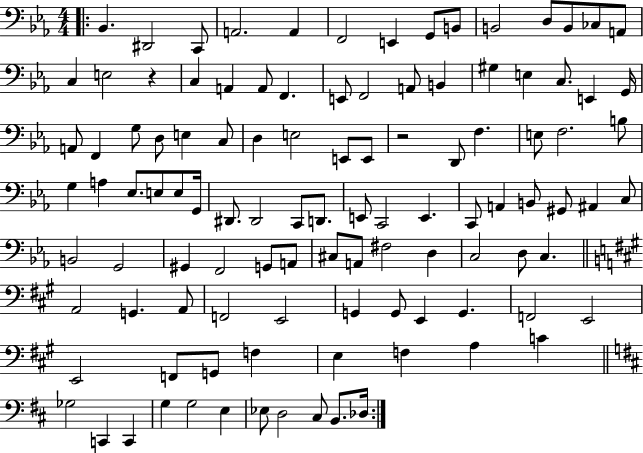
X:1
T:
M:4/4
L:1/8
K:Eb clef=bass
|: B,,3 ^D,,4 C,, | =A,,6 =A,,2 | F,,4 =E,,2 G,, =B,, | =B,,4 D, =B,, _C, =A,, |
C,2 =E,4 z2 | C,2 =A,,2 =A,, F,,3 | =E,, F,,4 =A,, =B,,2 | ^G,2 =E,2 C,3/2 =E,,2 =G,,/2 |
=A,, F,,2 G, D, =E,2 C, | D,2 =E,4 =E,, =E,, | z4 D,, F,3 | =E, F,6 =B, |
G,2 =A,2 E,3/2 =E, =E, G,,/2 | ^D,,3/2 ^D,,4 C,, =D,,3/2 | =E,, C,,4 =E,,3 | C,, =A,,2 =B,, ^G,, ^A,,2 C, |
=B,,4 G,,4 | ^G,,2 F,,4 =G,, =A,, | ^C, =A,, ^F,4 D,2 | C,4 D, C,3 ||
K:A clef=bass
A,,4 =G,,3 A,, | =F,,4 E,,4 | =G,,2 =G,, E,,2 =G,,3 | =F,,4 E,,4 |
E,,4 =F,, =G,, =F,2 | E,2 =F,2 A,2 =C2 ||
K:Bm clef=bass
_G,4 =C,,2 =C,,2 | G,2 G,4 E,2 | _E, D,4 C, B,,3/2 _D,/2 :|